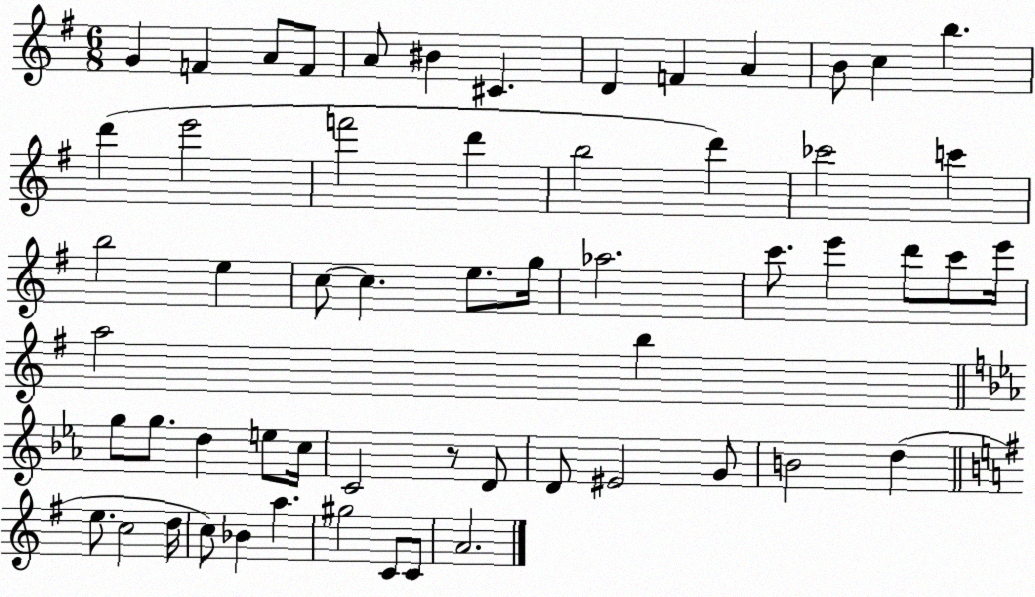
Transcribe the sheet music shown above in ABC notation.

X:1
T:
M:6/8
L:1/8
K:G
G2 =F2 A =F | A ^B2 ^C3 | D2 =F2 A2 | B c2 b3 |
(d'2 e'4 | =f'4 d'2 | b4 d'2) | _c'4 =c'2 |
b4 e2 | c- c3 e3/2 g/2 | _a6 | c'3/2 e'2 d' c' e'/2 |
a4 b2 ||
K:Eb
g g3/2 d2 =e c/2 | C4 z D | D ^E4 G | =B4 (d2 ||
K:G
e3/2 c4 d/2 | c) _B2 a3 | ^g4 C C | A6 |]